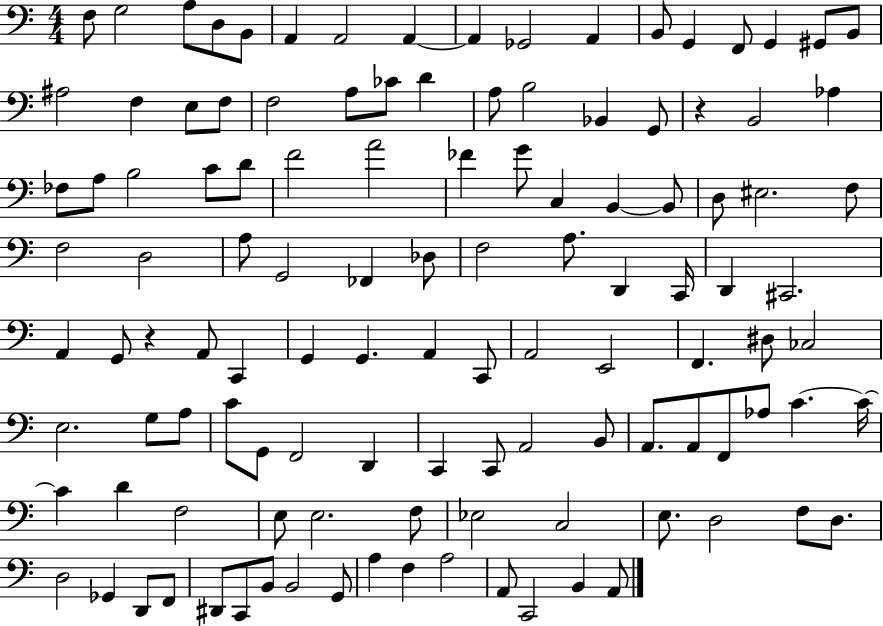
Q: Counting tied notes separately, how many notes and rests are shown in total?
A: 118